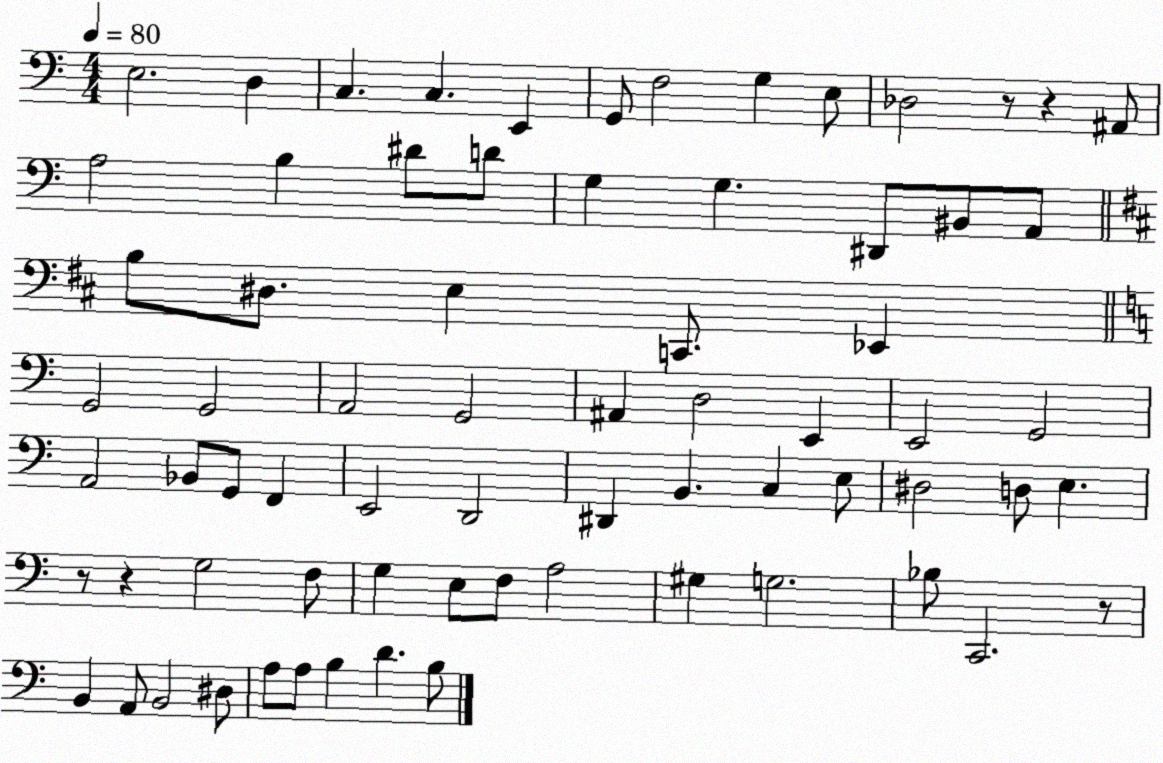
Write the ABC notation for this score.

X:1
T:
M:4/4
L:1/8
Q:1/4=80
K:C clef=bass
E,6 D,2 | C,3 C,3 E,,2 | G,, F,4 G,2 E, | _D,4 z z2 ^A,, |
A,4 B,2 ^D =D | G,2 G,3 ^D,, ^B,, A,, ||
K:D clef=bass
B, ^D,3/2 E,2 =C,,3/2 _E,,2 ||
K:C clef=bass
G,,4 G,,4 | A,,4 G,,4 | ^A,,2 D,4 E,,2 | E,,4 G,,4 |
A,,4 _B,, G,, F,,2 | E,,4 D,,4 | ^D,,2 B,,3 C,2 E, | ^D,4 =D, E,3 |
z z2 G,4 F, | G,2 E, F, A,4 | ^G,2 =G,6 | _B, C,,6 z |
B,,2 A,, B,,4 ^D, | A, A, B,2 D3 B, |]